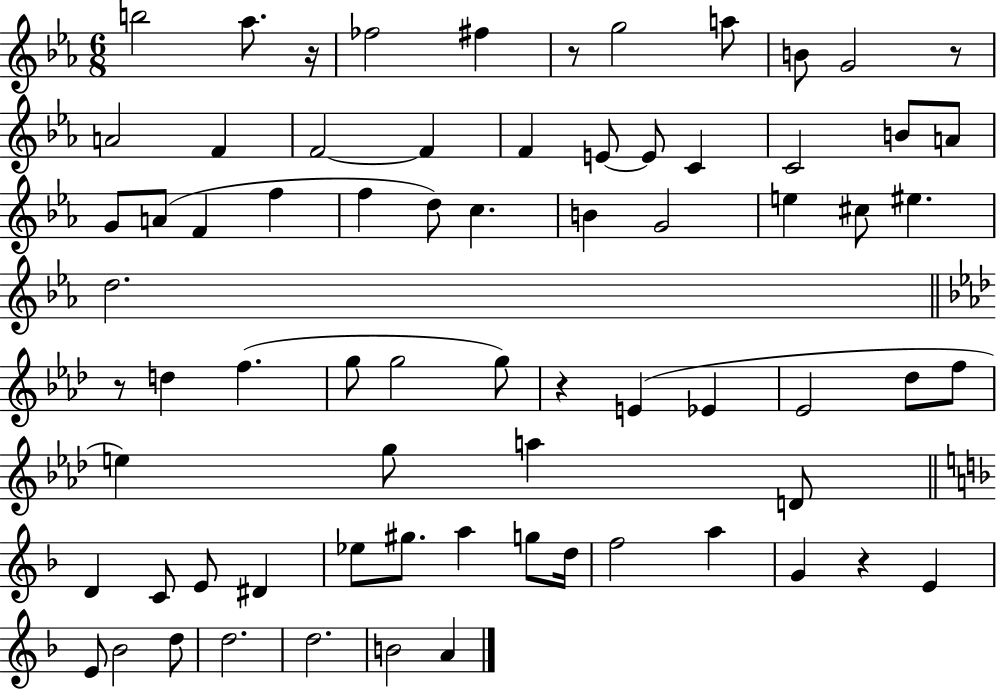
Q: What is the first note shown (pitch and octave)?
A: B5